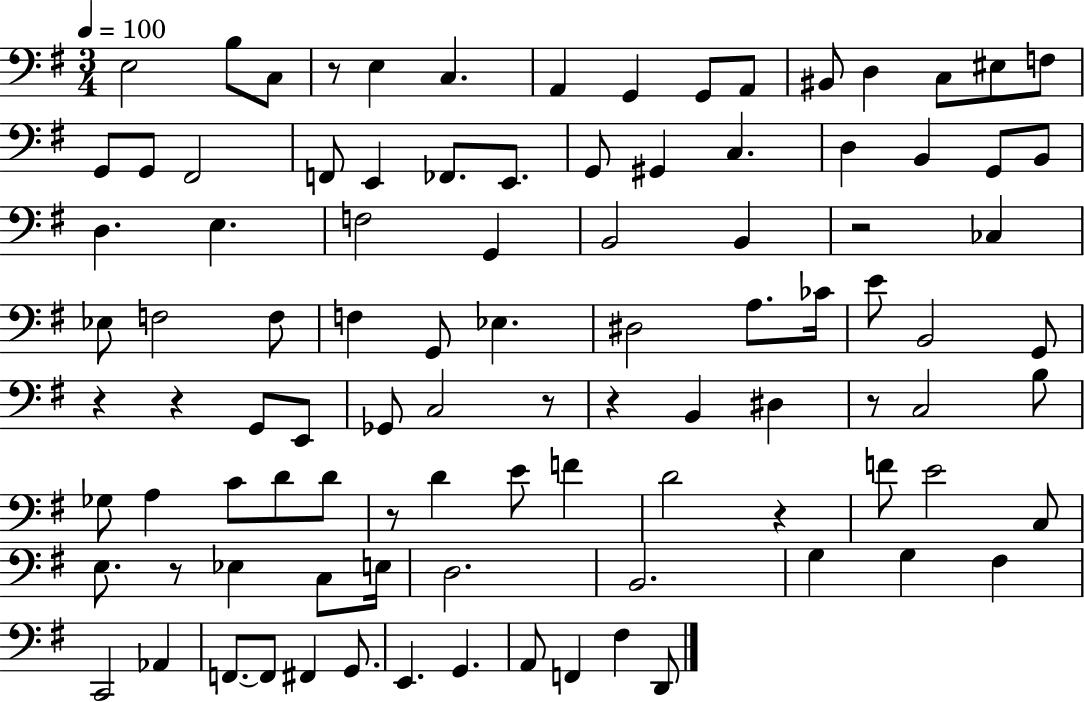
{
  \clef bass
  \numericTimeSignature
  \time 3/4
  \key g \major
  \tempo 4 = 100
  e2 b8 c8 | r8 e4 c4. | a,4 g,4 g,8 a,8 | bis,8 d4 c8 eis8 f8 | \break g,8 g,8 fis,2 | f,8 e,4 fes,8. e,8. | g,8 gis,4 c4. | d4 b,4 g,8 b,8 | \break d4. e4. | f2 g,4 | b,2 b,4 | r2 ces4 | \break ees8 f2 f8 | f4 g,8 ees4. | dis2 a8. ces'16 | e'8 b,2 g,8 | \break r4 r4 g,8 e,8 | ges,8 c2 r8 | r4 b,4 dis4 | r8 c2 b8 | \break ges8 a4 c'8 d'8 d'8 | r8 d'4 e'8 f'4 | d'2 r4 | f'8 e'2 c8 | \break e8. r8 ees4 c8 e16 | d2. | b,2. | g4 g4 fis4 | \break c,2 aes,4 | f,8.~ f,8 fis,4 g,8. | e,4. g,4. | a,8 f,4 fis4 d,8 | \break \bar "|."
}